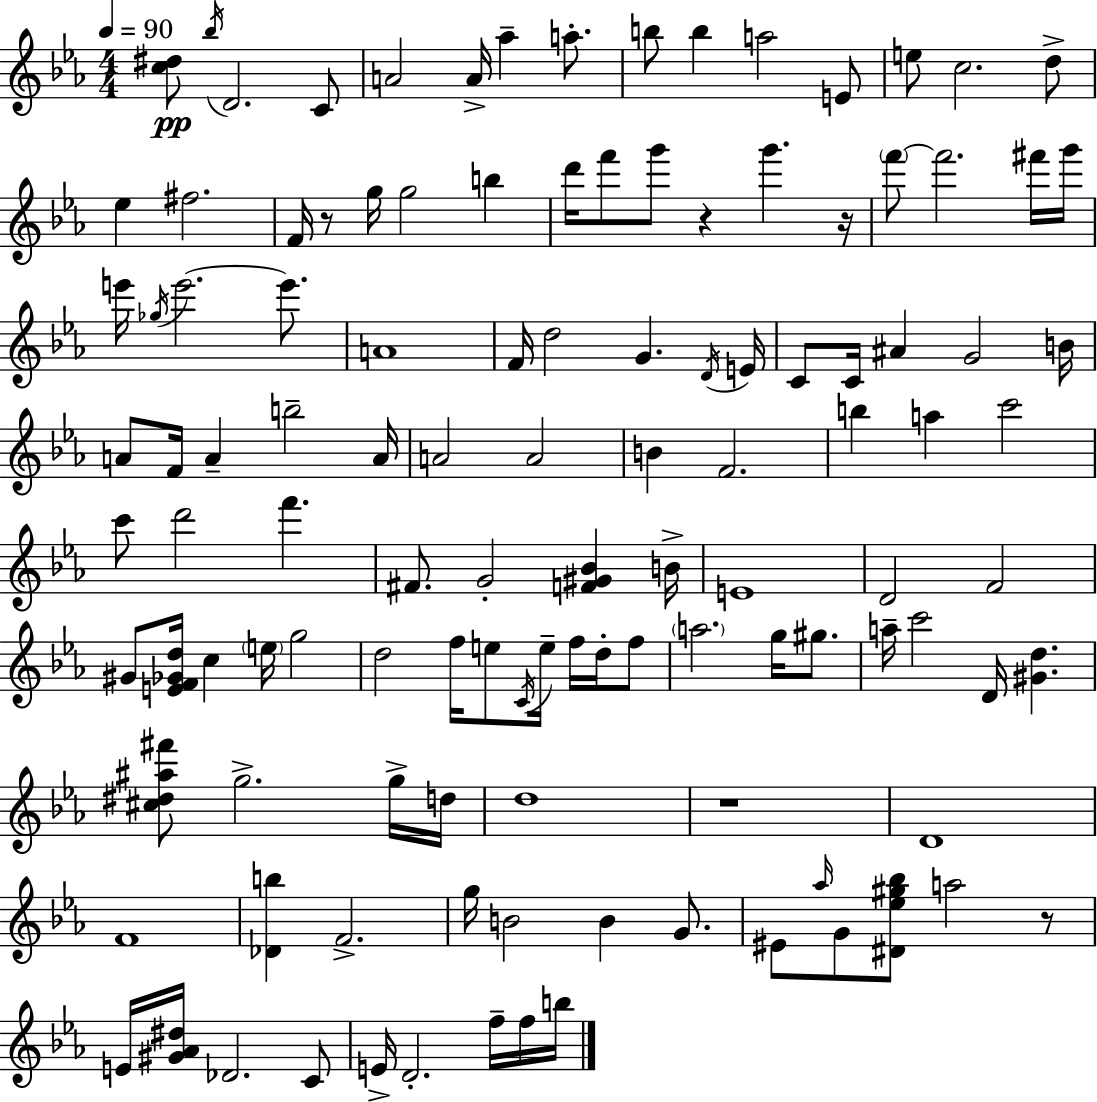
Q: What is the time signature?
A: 4/4